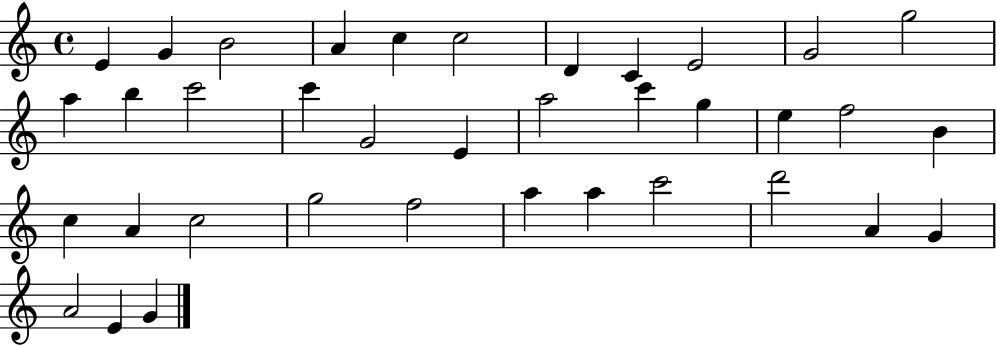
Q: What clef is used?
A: treble